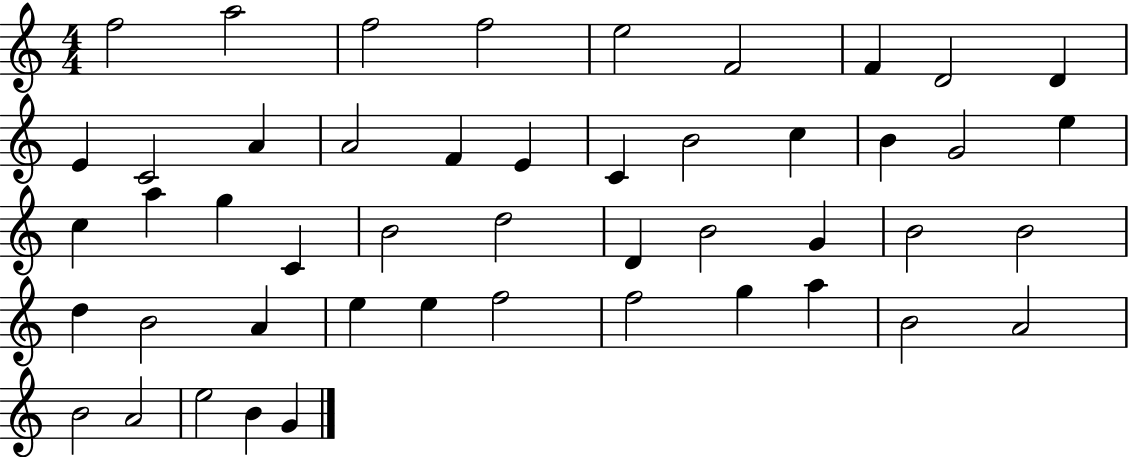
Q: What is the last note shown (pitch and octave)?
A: G4